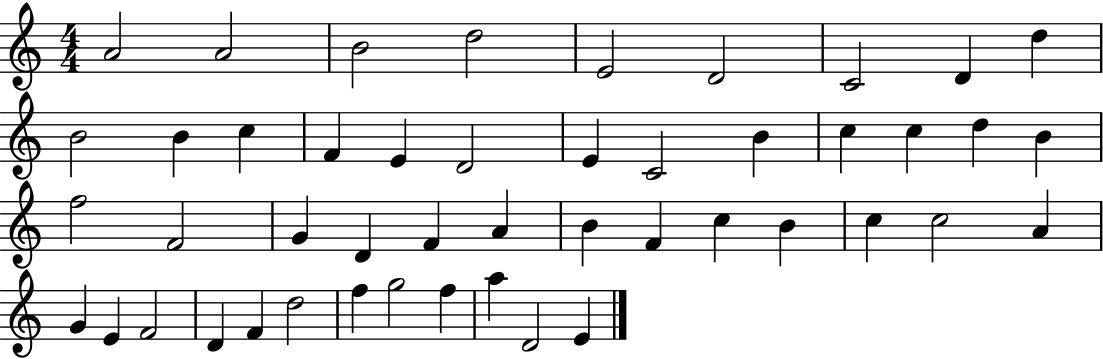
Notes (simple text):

A4/h A4/h B4/h D5/h E4/h D4/h C4/h D4/q D5/q B4/h B4/q C5/q F4/q E4/q D4/h E4/q C4/h B4/q C5/q C5/q D5/q B4/q F5/h F4/h G4/q D4/q F4/q A4/q B4/q F4/q C5/q B4/q C5/q C5/h A4/q G4/q E4/q F4/h D4/q F4/q D5/h F5/q G5/h F5/q A5/q D4/h E4/q